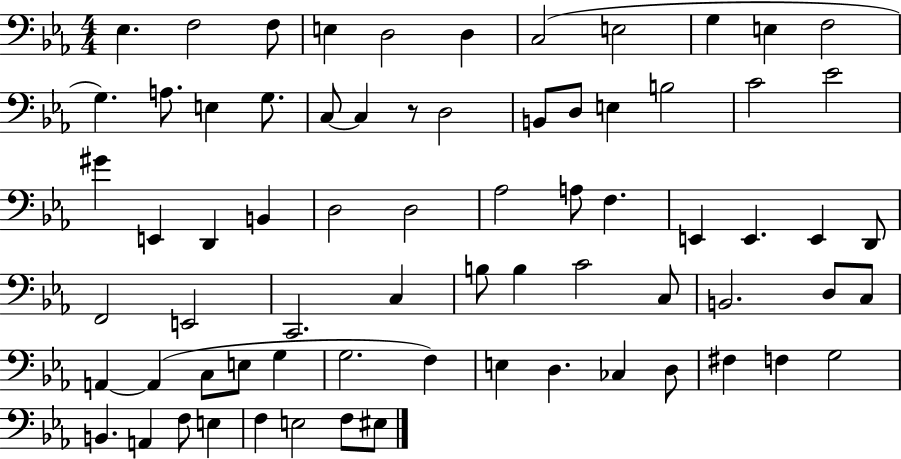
{
  \clef bass
  \numericTimeSignature
  \time 4/4
  \key ees \major
  ees4. f2 f8 | e4 d2 d4 | c2( e2 | g4 e4 f2 | \break g4.) a8. e4 g8. | c8~ c4 r8 d2 | b,8 d8 e4 b2 | c'2 ees'2 | \break gis'4 e,4 d,4 b,4 | d2 d2 | aes2 a8 f4. | e,4 e,4. e,4 d,8 | \break f,2 e,2 | c,2. c4 | b8 b4 c'2 c8 | b,2. d8 c8 | \break a,4~ a,4( c8 e8 g4 | g2. f4) | e4 d4. ces4 d8 | fis4 f4 g2 | \break b,4. a,4 f8 e4 | f4 e2 f8 eis8 | \bar "|."
}